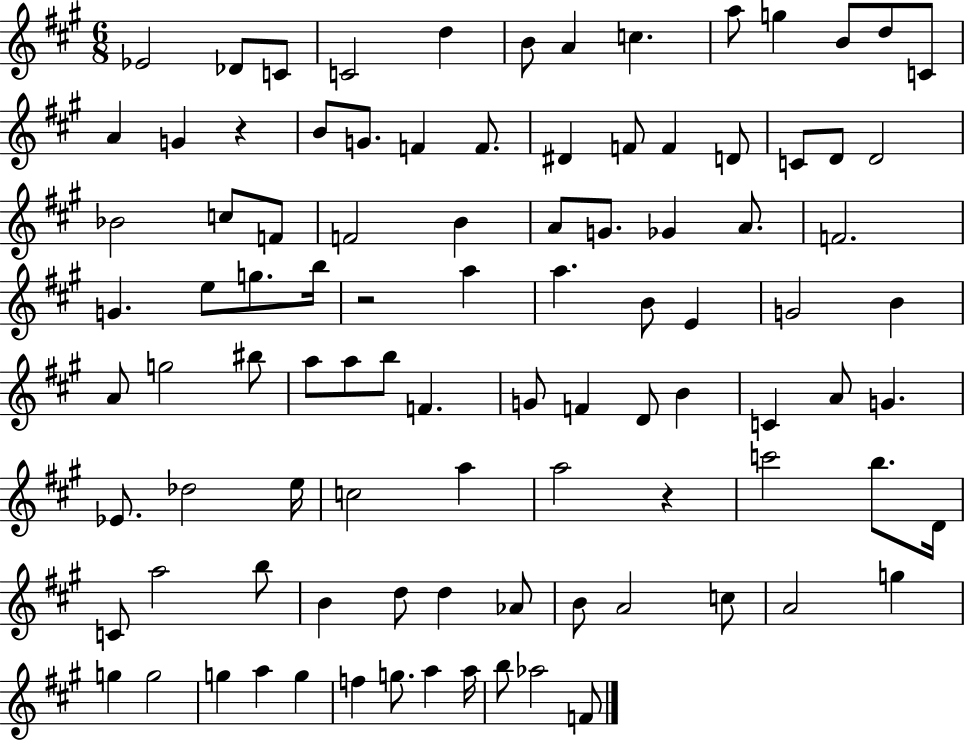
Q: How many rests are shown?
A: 3